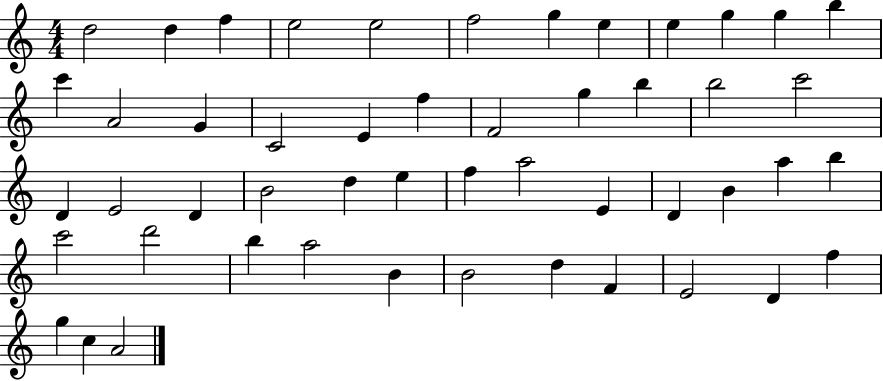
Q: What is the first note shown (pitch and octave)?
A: D5